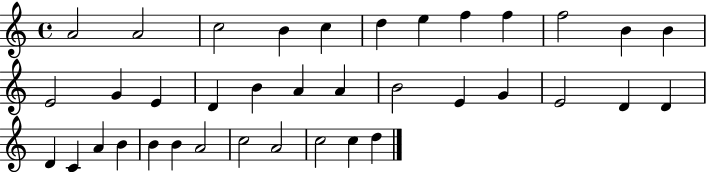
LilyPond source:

{
  \clef treble
  \time 4/4
  \defaultTimeSignature
  \key c \major
  a'2 a'2 | c''2 b'4 c''4 | d''4 e''4 f''4 f''4 | f''2 b'4 b'4 | \break e'2 g'4 e'4 | d'4 b'4 a'4 a'4 | b'2 e'4 g'4 | e'2 d'4 d'4 | \break d'4 c'4 a'4 b'4 | b'4 b'4 a'2 | c''2 a'2 | c''2 c''4 d''4 | \break \bar "|."
}